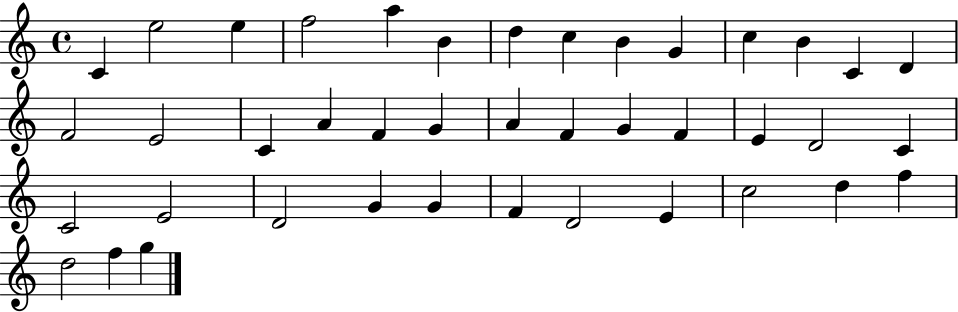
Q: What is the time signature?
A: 4/4